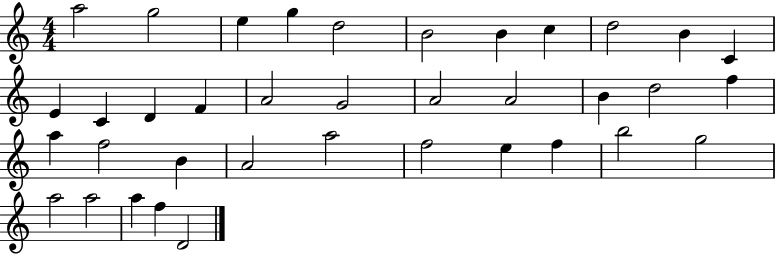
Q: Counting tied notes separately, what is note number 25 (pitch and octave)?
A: B4